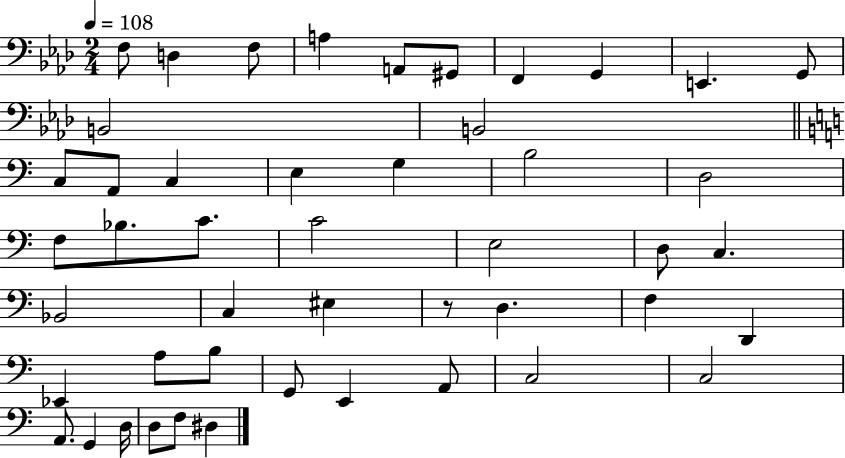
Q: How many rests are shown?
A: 1